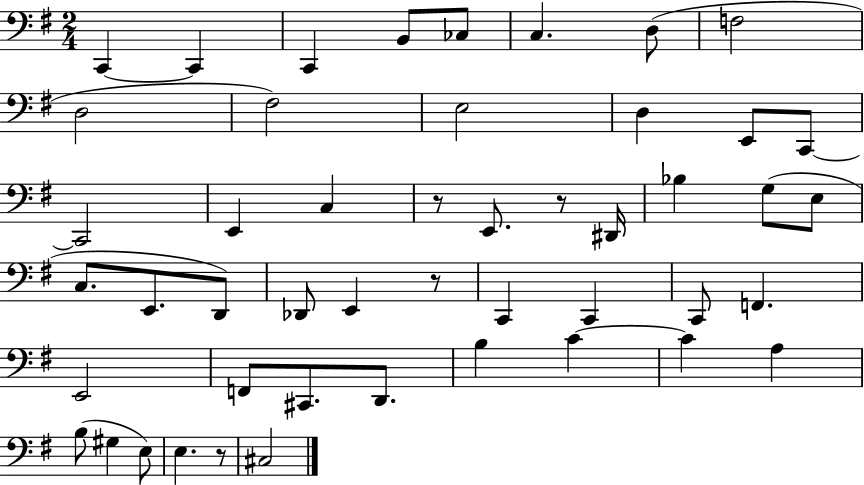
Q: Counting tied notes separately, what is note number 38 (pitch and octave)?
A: C4